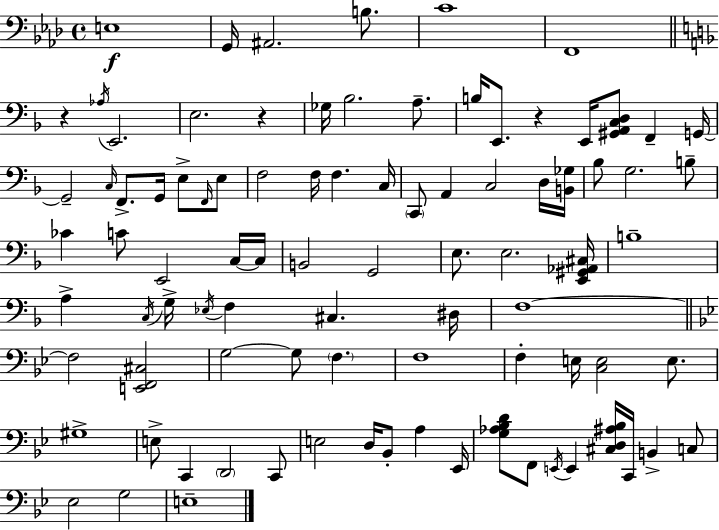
E3/w G2/s A#2/h. B3/e. C4/w F2/w R/q {Ab3/s} E2/h. E3/h. R/q Gb3/s Bb3/h. A3/e. B3/s E2/e. R/q E2/s [G#2,A2,C3,D3]/e F2/q G2/s G2/h {C3/s} F2/e. G2/s E3/e {F2/s} E3/e F3/h F3/s F3/q. C3/s C2/e A2/q C3/h D3/s [B2,Gb3]/s Bb3/e G3/h. B3/e Cb4/q C4/e E2/h C3/s C3/s B2/h G2/h E3/e. E3/h. [E2,G#2,Ab2,C#3]/s B3/w A3/q {C3/s} G3/s {Eb3/s} F3/q C#3/q. D#3/s F3/w F3/h [E2,F2,C#3]/h G3/h G3/e F3/q. F3/w F3/q E3/s [C3,E3]/h E3/e. G#3/w E3/e C2/q D2/h C2/e E3/h D3/s Bb2/e A3/q Eb2/s [G3,Ab3,Bb3,D4]/e F2/e {E2/s} E2/q [C#3,D3,A#3,Bb3]/s C2/s B2/q C3/e Eb3/h G3/h E3/w